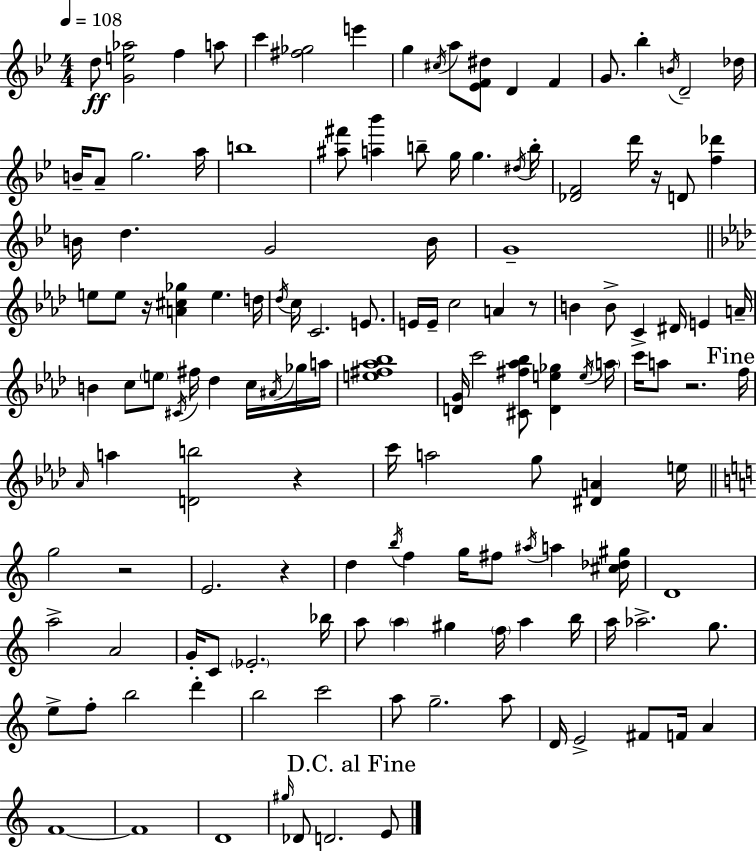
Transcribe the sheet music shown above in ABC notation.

X:1
T:
M:4/4
L:1/8
Q:1/4=108
K:Bb
!ff!d [G=e_a]4 f2 =a | c'2 [^f_g]4 =e'2 | g2 {/^c/2} a [EF^d] =D2 F2 | G3/2 .b2 {/=B/2} !tenuto!D4 _d/2 |
!tenuto!=B/2 !tenuto!A g6 a/2 | =b8 | [^a^f'] [=ab']2 !tenuto!=b g/2 g3 {/^d/2} .=b/2 | [_DF]4 =d'/2 z/2 =D [f_d']2 |
=B/2 d3 G4 =B/2 | !tenuto!G8 ||
K:Ab
=e =e z/2 [=A^c_g]2 =e3 =d/2 | {/d/2} c/2 C6 =E3/2 | =E/2 !tenuto!=E/2 c4 =A2 z | =B2 !accent!=B !accent!C2 ^D/2 =E2 !tenuto!=A/2 |
=B2 c =e {/^C/2} ^f/2 d2 =c/2 {/^A/2} _g/2 =a/2 | [=e^fab]8 | [=DG]/2 c'4 [^C^fab] [=D=e_g]2 {/=e/2} =a/2 | c'/2 =a z6 f/2 "^Fine"|
{A/2} =a2 [=D=b]4 z2 | c'/2 =a4 g [^D=A]2 =e/2 ||
K:C
g4 z4 | E6 z2 | d2 {/b/2} f2 g/2 ^f {/^a/2} =a2 [^c_d^g]/2 | D8 |
!accent!a4 A4 | .G/2 C ._E6 _b/2 | a a2 ^g2 f/2 a2 b/2 | a/2 !accent!_a6 g3/2 |
!accent!e .f b4 .d'2 | b4 c'4 | a !tenuto!g6 a | D/2 !accent!E4 ^F =F/2 A2 |
F8- | F8 | D8 | {^g/2} _D =D6 E "^D.C. al Fine"|]